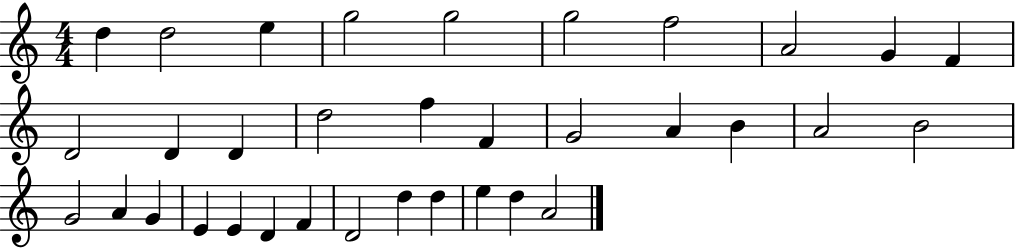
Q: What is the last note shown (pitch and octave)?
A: A4